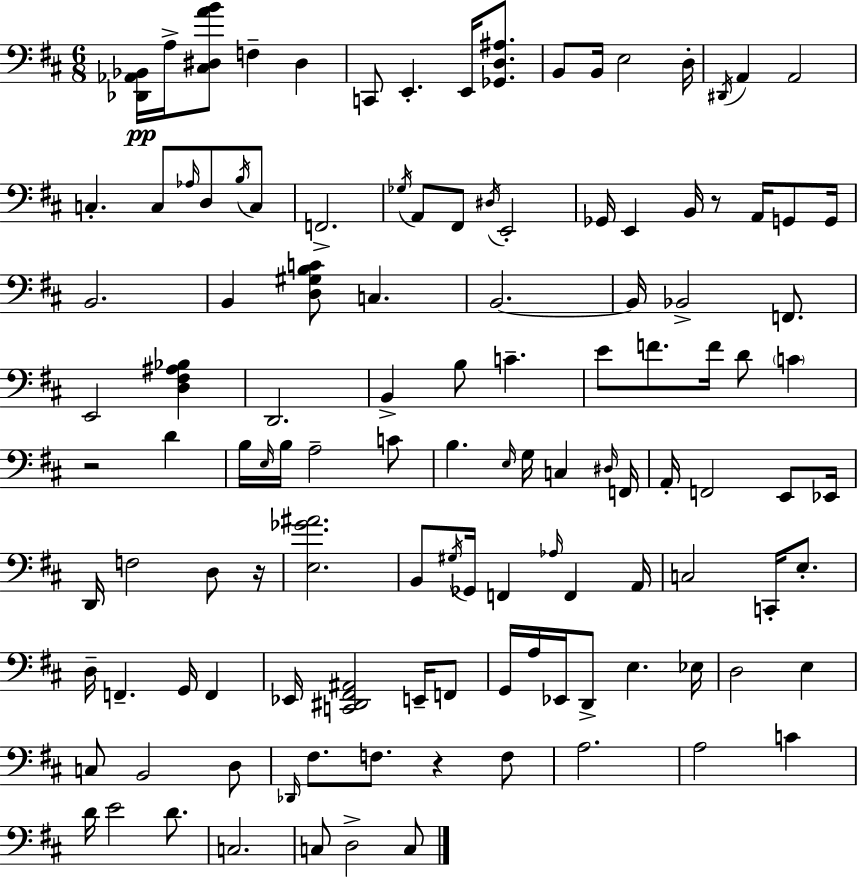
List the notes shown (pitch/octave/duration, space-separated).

[Db2,Ab2,Bb2]/s A3/s [C#3,D#3,A4,B4]/e F3/q D#3/q C2/e E2/q. E2/s [Gb2,D3,A#3]/e. B2/e B2/s E3/h D3/s {D#2/s} A2/q A2/h C3/q. C3/e {Ab3/s} D3/e {B3/s} C3/e F2/h. {Gb3/s} A2/e F#2/e {D#3/s} E2/h Gb2/s E2/q B2/s R/e A2/s G2/e G2/s B2/h. B2/q [D3,G#3,B3,C4]/e C3/q. B2/h. B2/s Bb2/h F2/e. E2/h [D3,F#3,A#3,Bb3]/q D2/h. B2/q B3/e C4/q. E4/e F4/e. F4/s D4/e C4/q R/h D4/q B3/s {E3/s} B3/s A3/h C4/e B3/q. {E3/s} G3/s C3/q {D#3/s} F2/s A2/s F2/h E2/e Eb2/s D2/s F3/h D3/e R/s [E3,Gb4,A#4]/h. B2/e {G#3/s} Gb2/s F2/q {Ab3/s} F2/q A2/s C3/h C2/s E3/e. D3/s F2/q. G2/s F2/q Eb2/s [C2,D#2,F#2,A#2]/h E2/s F2/e G2/s A3/s Eb2/s D2/e E3/q. Eb3/s D3/h E3/q C3/e B2/h D3/e {Db2/s} F#3/e. F3/e. R/q F3/e A3/h. A3/h C4/q D4/s E4/h D4/e. C3/h. C3/e D3/h C3/e